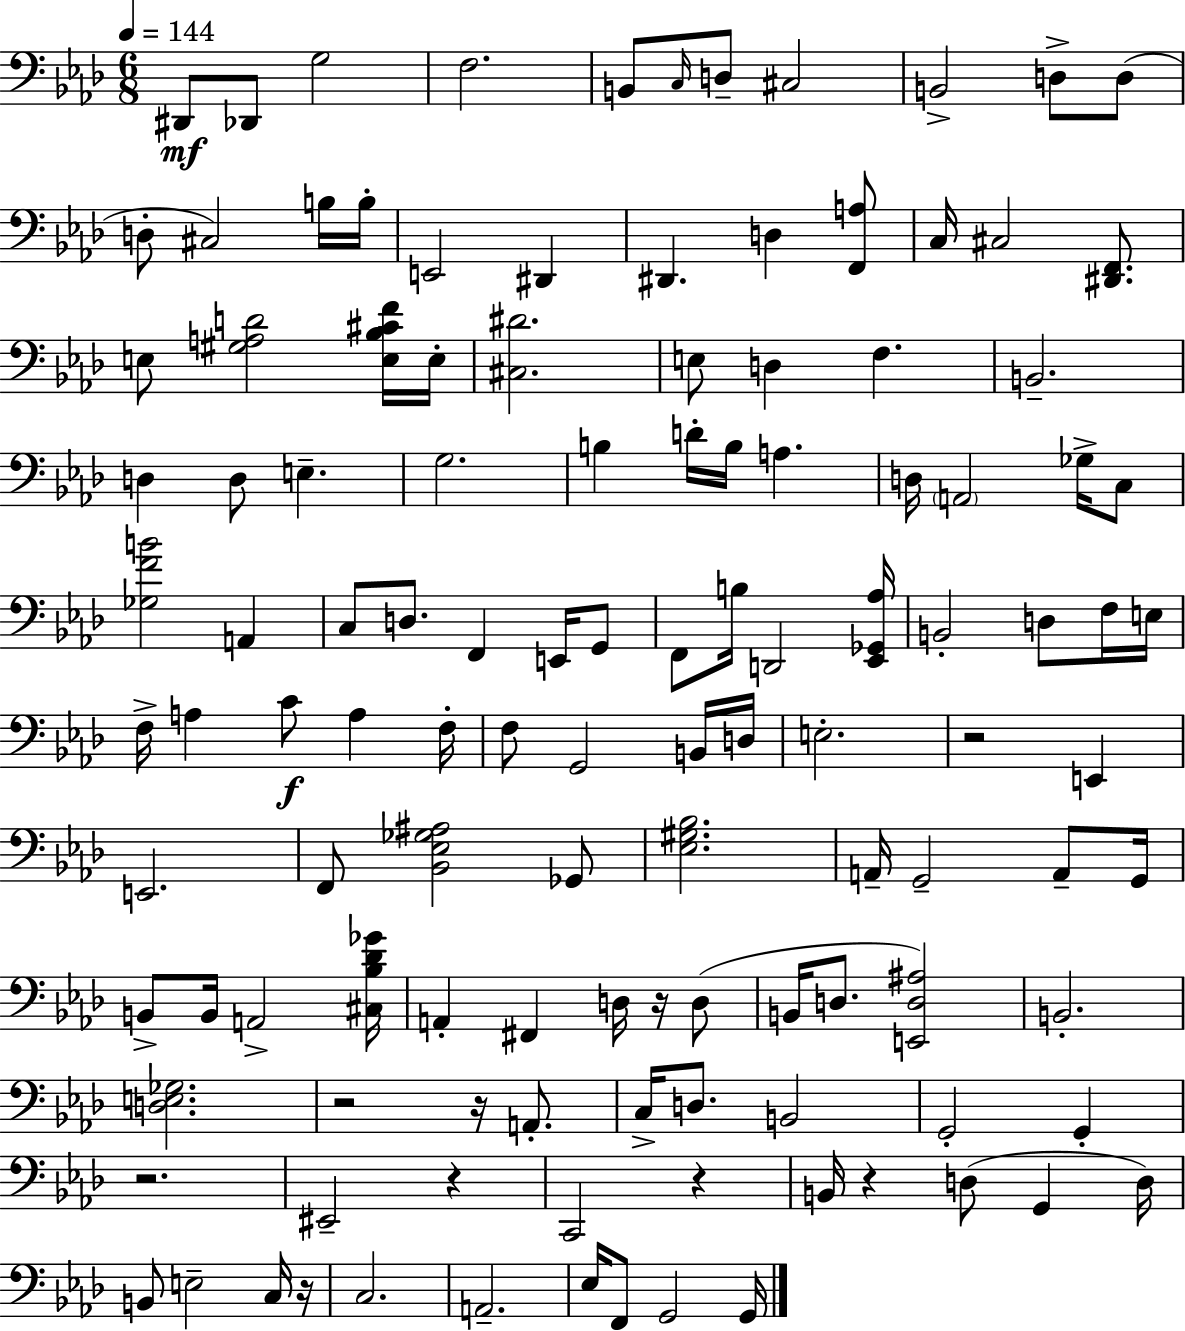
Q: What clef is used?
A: bass